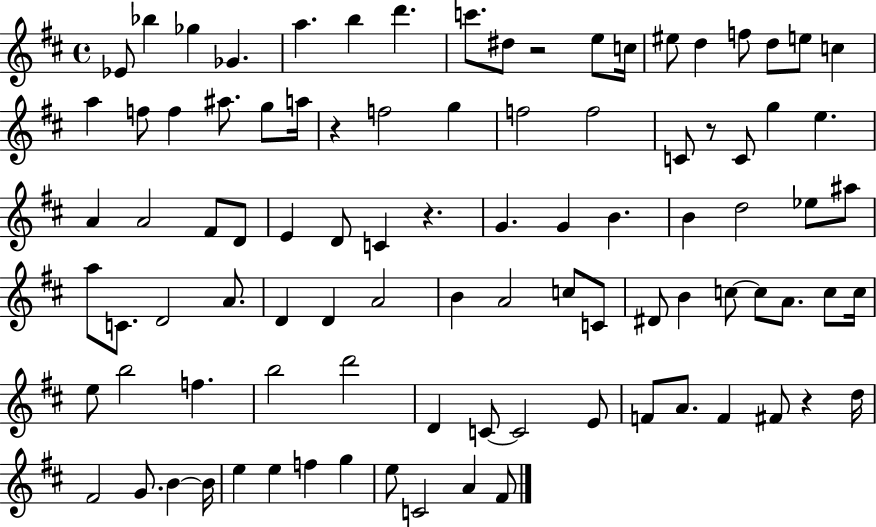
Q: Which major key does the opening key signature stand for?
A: D major